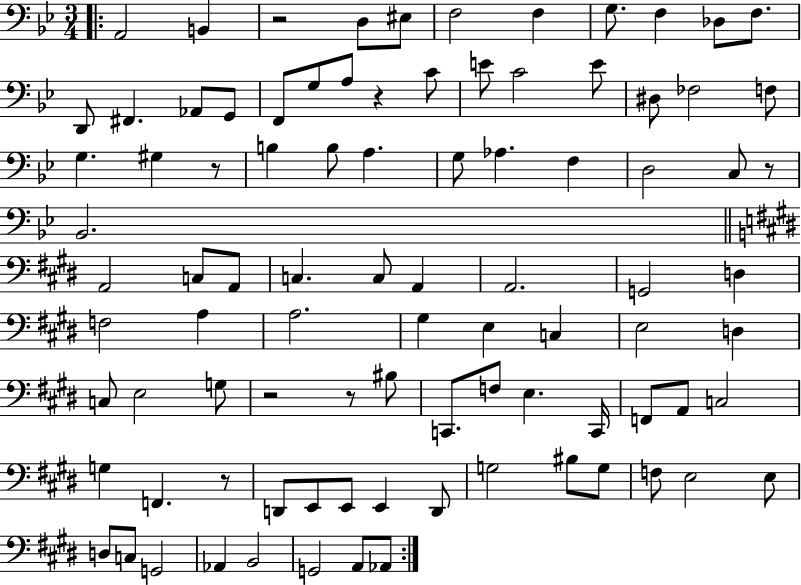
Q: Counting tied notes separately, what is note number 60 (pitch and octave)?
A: C2